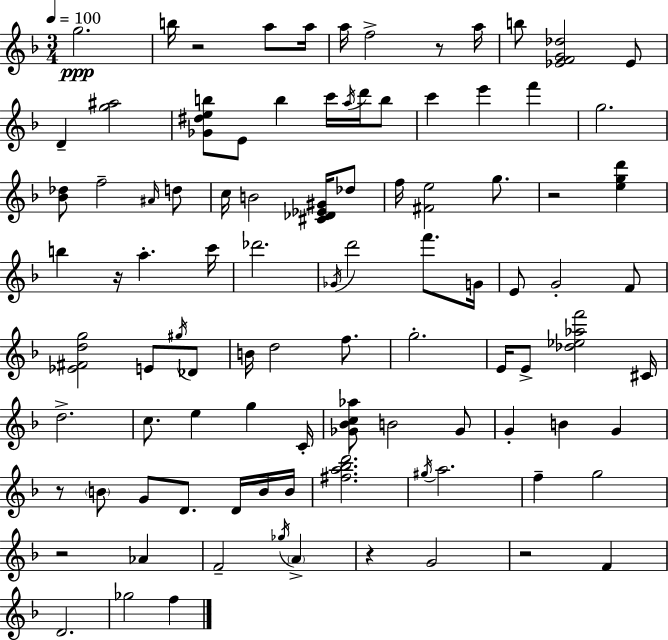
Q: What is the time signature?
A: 3/4